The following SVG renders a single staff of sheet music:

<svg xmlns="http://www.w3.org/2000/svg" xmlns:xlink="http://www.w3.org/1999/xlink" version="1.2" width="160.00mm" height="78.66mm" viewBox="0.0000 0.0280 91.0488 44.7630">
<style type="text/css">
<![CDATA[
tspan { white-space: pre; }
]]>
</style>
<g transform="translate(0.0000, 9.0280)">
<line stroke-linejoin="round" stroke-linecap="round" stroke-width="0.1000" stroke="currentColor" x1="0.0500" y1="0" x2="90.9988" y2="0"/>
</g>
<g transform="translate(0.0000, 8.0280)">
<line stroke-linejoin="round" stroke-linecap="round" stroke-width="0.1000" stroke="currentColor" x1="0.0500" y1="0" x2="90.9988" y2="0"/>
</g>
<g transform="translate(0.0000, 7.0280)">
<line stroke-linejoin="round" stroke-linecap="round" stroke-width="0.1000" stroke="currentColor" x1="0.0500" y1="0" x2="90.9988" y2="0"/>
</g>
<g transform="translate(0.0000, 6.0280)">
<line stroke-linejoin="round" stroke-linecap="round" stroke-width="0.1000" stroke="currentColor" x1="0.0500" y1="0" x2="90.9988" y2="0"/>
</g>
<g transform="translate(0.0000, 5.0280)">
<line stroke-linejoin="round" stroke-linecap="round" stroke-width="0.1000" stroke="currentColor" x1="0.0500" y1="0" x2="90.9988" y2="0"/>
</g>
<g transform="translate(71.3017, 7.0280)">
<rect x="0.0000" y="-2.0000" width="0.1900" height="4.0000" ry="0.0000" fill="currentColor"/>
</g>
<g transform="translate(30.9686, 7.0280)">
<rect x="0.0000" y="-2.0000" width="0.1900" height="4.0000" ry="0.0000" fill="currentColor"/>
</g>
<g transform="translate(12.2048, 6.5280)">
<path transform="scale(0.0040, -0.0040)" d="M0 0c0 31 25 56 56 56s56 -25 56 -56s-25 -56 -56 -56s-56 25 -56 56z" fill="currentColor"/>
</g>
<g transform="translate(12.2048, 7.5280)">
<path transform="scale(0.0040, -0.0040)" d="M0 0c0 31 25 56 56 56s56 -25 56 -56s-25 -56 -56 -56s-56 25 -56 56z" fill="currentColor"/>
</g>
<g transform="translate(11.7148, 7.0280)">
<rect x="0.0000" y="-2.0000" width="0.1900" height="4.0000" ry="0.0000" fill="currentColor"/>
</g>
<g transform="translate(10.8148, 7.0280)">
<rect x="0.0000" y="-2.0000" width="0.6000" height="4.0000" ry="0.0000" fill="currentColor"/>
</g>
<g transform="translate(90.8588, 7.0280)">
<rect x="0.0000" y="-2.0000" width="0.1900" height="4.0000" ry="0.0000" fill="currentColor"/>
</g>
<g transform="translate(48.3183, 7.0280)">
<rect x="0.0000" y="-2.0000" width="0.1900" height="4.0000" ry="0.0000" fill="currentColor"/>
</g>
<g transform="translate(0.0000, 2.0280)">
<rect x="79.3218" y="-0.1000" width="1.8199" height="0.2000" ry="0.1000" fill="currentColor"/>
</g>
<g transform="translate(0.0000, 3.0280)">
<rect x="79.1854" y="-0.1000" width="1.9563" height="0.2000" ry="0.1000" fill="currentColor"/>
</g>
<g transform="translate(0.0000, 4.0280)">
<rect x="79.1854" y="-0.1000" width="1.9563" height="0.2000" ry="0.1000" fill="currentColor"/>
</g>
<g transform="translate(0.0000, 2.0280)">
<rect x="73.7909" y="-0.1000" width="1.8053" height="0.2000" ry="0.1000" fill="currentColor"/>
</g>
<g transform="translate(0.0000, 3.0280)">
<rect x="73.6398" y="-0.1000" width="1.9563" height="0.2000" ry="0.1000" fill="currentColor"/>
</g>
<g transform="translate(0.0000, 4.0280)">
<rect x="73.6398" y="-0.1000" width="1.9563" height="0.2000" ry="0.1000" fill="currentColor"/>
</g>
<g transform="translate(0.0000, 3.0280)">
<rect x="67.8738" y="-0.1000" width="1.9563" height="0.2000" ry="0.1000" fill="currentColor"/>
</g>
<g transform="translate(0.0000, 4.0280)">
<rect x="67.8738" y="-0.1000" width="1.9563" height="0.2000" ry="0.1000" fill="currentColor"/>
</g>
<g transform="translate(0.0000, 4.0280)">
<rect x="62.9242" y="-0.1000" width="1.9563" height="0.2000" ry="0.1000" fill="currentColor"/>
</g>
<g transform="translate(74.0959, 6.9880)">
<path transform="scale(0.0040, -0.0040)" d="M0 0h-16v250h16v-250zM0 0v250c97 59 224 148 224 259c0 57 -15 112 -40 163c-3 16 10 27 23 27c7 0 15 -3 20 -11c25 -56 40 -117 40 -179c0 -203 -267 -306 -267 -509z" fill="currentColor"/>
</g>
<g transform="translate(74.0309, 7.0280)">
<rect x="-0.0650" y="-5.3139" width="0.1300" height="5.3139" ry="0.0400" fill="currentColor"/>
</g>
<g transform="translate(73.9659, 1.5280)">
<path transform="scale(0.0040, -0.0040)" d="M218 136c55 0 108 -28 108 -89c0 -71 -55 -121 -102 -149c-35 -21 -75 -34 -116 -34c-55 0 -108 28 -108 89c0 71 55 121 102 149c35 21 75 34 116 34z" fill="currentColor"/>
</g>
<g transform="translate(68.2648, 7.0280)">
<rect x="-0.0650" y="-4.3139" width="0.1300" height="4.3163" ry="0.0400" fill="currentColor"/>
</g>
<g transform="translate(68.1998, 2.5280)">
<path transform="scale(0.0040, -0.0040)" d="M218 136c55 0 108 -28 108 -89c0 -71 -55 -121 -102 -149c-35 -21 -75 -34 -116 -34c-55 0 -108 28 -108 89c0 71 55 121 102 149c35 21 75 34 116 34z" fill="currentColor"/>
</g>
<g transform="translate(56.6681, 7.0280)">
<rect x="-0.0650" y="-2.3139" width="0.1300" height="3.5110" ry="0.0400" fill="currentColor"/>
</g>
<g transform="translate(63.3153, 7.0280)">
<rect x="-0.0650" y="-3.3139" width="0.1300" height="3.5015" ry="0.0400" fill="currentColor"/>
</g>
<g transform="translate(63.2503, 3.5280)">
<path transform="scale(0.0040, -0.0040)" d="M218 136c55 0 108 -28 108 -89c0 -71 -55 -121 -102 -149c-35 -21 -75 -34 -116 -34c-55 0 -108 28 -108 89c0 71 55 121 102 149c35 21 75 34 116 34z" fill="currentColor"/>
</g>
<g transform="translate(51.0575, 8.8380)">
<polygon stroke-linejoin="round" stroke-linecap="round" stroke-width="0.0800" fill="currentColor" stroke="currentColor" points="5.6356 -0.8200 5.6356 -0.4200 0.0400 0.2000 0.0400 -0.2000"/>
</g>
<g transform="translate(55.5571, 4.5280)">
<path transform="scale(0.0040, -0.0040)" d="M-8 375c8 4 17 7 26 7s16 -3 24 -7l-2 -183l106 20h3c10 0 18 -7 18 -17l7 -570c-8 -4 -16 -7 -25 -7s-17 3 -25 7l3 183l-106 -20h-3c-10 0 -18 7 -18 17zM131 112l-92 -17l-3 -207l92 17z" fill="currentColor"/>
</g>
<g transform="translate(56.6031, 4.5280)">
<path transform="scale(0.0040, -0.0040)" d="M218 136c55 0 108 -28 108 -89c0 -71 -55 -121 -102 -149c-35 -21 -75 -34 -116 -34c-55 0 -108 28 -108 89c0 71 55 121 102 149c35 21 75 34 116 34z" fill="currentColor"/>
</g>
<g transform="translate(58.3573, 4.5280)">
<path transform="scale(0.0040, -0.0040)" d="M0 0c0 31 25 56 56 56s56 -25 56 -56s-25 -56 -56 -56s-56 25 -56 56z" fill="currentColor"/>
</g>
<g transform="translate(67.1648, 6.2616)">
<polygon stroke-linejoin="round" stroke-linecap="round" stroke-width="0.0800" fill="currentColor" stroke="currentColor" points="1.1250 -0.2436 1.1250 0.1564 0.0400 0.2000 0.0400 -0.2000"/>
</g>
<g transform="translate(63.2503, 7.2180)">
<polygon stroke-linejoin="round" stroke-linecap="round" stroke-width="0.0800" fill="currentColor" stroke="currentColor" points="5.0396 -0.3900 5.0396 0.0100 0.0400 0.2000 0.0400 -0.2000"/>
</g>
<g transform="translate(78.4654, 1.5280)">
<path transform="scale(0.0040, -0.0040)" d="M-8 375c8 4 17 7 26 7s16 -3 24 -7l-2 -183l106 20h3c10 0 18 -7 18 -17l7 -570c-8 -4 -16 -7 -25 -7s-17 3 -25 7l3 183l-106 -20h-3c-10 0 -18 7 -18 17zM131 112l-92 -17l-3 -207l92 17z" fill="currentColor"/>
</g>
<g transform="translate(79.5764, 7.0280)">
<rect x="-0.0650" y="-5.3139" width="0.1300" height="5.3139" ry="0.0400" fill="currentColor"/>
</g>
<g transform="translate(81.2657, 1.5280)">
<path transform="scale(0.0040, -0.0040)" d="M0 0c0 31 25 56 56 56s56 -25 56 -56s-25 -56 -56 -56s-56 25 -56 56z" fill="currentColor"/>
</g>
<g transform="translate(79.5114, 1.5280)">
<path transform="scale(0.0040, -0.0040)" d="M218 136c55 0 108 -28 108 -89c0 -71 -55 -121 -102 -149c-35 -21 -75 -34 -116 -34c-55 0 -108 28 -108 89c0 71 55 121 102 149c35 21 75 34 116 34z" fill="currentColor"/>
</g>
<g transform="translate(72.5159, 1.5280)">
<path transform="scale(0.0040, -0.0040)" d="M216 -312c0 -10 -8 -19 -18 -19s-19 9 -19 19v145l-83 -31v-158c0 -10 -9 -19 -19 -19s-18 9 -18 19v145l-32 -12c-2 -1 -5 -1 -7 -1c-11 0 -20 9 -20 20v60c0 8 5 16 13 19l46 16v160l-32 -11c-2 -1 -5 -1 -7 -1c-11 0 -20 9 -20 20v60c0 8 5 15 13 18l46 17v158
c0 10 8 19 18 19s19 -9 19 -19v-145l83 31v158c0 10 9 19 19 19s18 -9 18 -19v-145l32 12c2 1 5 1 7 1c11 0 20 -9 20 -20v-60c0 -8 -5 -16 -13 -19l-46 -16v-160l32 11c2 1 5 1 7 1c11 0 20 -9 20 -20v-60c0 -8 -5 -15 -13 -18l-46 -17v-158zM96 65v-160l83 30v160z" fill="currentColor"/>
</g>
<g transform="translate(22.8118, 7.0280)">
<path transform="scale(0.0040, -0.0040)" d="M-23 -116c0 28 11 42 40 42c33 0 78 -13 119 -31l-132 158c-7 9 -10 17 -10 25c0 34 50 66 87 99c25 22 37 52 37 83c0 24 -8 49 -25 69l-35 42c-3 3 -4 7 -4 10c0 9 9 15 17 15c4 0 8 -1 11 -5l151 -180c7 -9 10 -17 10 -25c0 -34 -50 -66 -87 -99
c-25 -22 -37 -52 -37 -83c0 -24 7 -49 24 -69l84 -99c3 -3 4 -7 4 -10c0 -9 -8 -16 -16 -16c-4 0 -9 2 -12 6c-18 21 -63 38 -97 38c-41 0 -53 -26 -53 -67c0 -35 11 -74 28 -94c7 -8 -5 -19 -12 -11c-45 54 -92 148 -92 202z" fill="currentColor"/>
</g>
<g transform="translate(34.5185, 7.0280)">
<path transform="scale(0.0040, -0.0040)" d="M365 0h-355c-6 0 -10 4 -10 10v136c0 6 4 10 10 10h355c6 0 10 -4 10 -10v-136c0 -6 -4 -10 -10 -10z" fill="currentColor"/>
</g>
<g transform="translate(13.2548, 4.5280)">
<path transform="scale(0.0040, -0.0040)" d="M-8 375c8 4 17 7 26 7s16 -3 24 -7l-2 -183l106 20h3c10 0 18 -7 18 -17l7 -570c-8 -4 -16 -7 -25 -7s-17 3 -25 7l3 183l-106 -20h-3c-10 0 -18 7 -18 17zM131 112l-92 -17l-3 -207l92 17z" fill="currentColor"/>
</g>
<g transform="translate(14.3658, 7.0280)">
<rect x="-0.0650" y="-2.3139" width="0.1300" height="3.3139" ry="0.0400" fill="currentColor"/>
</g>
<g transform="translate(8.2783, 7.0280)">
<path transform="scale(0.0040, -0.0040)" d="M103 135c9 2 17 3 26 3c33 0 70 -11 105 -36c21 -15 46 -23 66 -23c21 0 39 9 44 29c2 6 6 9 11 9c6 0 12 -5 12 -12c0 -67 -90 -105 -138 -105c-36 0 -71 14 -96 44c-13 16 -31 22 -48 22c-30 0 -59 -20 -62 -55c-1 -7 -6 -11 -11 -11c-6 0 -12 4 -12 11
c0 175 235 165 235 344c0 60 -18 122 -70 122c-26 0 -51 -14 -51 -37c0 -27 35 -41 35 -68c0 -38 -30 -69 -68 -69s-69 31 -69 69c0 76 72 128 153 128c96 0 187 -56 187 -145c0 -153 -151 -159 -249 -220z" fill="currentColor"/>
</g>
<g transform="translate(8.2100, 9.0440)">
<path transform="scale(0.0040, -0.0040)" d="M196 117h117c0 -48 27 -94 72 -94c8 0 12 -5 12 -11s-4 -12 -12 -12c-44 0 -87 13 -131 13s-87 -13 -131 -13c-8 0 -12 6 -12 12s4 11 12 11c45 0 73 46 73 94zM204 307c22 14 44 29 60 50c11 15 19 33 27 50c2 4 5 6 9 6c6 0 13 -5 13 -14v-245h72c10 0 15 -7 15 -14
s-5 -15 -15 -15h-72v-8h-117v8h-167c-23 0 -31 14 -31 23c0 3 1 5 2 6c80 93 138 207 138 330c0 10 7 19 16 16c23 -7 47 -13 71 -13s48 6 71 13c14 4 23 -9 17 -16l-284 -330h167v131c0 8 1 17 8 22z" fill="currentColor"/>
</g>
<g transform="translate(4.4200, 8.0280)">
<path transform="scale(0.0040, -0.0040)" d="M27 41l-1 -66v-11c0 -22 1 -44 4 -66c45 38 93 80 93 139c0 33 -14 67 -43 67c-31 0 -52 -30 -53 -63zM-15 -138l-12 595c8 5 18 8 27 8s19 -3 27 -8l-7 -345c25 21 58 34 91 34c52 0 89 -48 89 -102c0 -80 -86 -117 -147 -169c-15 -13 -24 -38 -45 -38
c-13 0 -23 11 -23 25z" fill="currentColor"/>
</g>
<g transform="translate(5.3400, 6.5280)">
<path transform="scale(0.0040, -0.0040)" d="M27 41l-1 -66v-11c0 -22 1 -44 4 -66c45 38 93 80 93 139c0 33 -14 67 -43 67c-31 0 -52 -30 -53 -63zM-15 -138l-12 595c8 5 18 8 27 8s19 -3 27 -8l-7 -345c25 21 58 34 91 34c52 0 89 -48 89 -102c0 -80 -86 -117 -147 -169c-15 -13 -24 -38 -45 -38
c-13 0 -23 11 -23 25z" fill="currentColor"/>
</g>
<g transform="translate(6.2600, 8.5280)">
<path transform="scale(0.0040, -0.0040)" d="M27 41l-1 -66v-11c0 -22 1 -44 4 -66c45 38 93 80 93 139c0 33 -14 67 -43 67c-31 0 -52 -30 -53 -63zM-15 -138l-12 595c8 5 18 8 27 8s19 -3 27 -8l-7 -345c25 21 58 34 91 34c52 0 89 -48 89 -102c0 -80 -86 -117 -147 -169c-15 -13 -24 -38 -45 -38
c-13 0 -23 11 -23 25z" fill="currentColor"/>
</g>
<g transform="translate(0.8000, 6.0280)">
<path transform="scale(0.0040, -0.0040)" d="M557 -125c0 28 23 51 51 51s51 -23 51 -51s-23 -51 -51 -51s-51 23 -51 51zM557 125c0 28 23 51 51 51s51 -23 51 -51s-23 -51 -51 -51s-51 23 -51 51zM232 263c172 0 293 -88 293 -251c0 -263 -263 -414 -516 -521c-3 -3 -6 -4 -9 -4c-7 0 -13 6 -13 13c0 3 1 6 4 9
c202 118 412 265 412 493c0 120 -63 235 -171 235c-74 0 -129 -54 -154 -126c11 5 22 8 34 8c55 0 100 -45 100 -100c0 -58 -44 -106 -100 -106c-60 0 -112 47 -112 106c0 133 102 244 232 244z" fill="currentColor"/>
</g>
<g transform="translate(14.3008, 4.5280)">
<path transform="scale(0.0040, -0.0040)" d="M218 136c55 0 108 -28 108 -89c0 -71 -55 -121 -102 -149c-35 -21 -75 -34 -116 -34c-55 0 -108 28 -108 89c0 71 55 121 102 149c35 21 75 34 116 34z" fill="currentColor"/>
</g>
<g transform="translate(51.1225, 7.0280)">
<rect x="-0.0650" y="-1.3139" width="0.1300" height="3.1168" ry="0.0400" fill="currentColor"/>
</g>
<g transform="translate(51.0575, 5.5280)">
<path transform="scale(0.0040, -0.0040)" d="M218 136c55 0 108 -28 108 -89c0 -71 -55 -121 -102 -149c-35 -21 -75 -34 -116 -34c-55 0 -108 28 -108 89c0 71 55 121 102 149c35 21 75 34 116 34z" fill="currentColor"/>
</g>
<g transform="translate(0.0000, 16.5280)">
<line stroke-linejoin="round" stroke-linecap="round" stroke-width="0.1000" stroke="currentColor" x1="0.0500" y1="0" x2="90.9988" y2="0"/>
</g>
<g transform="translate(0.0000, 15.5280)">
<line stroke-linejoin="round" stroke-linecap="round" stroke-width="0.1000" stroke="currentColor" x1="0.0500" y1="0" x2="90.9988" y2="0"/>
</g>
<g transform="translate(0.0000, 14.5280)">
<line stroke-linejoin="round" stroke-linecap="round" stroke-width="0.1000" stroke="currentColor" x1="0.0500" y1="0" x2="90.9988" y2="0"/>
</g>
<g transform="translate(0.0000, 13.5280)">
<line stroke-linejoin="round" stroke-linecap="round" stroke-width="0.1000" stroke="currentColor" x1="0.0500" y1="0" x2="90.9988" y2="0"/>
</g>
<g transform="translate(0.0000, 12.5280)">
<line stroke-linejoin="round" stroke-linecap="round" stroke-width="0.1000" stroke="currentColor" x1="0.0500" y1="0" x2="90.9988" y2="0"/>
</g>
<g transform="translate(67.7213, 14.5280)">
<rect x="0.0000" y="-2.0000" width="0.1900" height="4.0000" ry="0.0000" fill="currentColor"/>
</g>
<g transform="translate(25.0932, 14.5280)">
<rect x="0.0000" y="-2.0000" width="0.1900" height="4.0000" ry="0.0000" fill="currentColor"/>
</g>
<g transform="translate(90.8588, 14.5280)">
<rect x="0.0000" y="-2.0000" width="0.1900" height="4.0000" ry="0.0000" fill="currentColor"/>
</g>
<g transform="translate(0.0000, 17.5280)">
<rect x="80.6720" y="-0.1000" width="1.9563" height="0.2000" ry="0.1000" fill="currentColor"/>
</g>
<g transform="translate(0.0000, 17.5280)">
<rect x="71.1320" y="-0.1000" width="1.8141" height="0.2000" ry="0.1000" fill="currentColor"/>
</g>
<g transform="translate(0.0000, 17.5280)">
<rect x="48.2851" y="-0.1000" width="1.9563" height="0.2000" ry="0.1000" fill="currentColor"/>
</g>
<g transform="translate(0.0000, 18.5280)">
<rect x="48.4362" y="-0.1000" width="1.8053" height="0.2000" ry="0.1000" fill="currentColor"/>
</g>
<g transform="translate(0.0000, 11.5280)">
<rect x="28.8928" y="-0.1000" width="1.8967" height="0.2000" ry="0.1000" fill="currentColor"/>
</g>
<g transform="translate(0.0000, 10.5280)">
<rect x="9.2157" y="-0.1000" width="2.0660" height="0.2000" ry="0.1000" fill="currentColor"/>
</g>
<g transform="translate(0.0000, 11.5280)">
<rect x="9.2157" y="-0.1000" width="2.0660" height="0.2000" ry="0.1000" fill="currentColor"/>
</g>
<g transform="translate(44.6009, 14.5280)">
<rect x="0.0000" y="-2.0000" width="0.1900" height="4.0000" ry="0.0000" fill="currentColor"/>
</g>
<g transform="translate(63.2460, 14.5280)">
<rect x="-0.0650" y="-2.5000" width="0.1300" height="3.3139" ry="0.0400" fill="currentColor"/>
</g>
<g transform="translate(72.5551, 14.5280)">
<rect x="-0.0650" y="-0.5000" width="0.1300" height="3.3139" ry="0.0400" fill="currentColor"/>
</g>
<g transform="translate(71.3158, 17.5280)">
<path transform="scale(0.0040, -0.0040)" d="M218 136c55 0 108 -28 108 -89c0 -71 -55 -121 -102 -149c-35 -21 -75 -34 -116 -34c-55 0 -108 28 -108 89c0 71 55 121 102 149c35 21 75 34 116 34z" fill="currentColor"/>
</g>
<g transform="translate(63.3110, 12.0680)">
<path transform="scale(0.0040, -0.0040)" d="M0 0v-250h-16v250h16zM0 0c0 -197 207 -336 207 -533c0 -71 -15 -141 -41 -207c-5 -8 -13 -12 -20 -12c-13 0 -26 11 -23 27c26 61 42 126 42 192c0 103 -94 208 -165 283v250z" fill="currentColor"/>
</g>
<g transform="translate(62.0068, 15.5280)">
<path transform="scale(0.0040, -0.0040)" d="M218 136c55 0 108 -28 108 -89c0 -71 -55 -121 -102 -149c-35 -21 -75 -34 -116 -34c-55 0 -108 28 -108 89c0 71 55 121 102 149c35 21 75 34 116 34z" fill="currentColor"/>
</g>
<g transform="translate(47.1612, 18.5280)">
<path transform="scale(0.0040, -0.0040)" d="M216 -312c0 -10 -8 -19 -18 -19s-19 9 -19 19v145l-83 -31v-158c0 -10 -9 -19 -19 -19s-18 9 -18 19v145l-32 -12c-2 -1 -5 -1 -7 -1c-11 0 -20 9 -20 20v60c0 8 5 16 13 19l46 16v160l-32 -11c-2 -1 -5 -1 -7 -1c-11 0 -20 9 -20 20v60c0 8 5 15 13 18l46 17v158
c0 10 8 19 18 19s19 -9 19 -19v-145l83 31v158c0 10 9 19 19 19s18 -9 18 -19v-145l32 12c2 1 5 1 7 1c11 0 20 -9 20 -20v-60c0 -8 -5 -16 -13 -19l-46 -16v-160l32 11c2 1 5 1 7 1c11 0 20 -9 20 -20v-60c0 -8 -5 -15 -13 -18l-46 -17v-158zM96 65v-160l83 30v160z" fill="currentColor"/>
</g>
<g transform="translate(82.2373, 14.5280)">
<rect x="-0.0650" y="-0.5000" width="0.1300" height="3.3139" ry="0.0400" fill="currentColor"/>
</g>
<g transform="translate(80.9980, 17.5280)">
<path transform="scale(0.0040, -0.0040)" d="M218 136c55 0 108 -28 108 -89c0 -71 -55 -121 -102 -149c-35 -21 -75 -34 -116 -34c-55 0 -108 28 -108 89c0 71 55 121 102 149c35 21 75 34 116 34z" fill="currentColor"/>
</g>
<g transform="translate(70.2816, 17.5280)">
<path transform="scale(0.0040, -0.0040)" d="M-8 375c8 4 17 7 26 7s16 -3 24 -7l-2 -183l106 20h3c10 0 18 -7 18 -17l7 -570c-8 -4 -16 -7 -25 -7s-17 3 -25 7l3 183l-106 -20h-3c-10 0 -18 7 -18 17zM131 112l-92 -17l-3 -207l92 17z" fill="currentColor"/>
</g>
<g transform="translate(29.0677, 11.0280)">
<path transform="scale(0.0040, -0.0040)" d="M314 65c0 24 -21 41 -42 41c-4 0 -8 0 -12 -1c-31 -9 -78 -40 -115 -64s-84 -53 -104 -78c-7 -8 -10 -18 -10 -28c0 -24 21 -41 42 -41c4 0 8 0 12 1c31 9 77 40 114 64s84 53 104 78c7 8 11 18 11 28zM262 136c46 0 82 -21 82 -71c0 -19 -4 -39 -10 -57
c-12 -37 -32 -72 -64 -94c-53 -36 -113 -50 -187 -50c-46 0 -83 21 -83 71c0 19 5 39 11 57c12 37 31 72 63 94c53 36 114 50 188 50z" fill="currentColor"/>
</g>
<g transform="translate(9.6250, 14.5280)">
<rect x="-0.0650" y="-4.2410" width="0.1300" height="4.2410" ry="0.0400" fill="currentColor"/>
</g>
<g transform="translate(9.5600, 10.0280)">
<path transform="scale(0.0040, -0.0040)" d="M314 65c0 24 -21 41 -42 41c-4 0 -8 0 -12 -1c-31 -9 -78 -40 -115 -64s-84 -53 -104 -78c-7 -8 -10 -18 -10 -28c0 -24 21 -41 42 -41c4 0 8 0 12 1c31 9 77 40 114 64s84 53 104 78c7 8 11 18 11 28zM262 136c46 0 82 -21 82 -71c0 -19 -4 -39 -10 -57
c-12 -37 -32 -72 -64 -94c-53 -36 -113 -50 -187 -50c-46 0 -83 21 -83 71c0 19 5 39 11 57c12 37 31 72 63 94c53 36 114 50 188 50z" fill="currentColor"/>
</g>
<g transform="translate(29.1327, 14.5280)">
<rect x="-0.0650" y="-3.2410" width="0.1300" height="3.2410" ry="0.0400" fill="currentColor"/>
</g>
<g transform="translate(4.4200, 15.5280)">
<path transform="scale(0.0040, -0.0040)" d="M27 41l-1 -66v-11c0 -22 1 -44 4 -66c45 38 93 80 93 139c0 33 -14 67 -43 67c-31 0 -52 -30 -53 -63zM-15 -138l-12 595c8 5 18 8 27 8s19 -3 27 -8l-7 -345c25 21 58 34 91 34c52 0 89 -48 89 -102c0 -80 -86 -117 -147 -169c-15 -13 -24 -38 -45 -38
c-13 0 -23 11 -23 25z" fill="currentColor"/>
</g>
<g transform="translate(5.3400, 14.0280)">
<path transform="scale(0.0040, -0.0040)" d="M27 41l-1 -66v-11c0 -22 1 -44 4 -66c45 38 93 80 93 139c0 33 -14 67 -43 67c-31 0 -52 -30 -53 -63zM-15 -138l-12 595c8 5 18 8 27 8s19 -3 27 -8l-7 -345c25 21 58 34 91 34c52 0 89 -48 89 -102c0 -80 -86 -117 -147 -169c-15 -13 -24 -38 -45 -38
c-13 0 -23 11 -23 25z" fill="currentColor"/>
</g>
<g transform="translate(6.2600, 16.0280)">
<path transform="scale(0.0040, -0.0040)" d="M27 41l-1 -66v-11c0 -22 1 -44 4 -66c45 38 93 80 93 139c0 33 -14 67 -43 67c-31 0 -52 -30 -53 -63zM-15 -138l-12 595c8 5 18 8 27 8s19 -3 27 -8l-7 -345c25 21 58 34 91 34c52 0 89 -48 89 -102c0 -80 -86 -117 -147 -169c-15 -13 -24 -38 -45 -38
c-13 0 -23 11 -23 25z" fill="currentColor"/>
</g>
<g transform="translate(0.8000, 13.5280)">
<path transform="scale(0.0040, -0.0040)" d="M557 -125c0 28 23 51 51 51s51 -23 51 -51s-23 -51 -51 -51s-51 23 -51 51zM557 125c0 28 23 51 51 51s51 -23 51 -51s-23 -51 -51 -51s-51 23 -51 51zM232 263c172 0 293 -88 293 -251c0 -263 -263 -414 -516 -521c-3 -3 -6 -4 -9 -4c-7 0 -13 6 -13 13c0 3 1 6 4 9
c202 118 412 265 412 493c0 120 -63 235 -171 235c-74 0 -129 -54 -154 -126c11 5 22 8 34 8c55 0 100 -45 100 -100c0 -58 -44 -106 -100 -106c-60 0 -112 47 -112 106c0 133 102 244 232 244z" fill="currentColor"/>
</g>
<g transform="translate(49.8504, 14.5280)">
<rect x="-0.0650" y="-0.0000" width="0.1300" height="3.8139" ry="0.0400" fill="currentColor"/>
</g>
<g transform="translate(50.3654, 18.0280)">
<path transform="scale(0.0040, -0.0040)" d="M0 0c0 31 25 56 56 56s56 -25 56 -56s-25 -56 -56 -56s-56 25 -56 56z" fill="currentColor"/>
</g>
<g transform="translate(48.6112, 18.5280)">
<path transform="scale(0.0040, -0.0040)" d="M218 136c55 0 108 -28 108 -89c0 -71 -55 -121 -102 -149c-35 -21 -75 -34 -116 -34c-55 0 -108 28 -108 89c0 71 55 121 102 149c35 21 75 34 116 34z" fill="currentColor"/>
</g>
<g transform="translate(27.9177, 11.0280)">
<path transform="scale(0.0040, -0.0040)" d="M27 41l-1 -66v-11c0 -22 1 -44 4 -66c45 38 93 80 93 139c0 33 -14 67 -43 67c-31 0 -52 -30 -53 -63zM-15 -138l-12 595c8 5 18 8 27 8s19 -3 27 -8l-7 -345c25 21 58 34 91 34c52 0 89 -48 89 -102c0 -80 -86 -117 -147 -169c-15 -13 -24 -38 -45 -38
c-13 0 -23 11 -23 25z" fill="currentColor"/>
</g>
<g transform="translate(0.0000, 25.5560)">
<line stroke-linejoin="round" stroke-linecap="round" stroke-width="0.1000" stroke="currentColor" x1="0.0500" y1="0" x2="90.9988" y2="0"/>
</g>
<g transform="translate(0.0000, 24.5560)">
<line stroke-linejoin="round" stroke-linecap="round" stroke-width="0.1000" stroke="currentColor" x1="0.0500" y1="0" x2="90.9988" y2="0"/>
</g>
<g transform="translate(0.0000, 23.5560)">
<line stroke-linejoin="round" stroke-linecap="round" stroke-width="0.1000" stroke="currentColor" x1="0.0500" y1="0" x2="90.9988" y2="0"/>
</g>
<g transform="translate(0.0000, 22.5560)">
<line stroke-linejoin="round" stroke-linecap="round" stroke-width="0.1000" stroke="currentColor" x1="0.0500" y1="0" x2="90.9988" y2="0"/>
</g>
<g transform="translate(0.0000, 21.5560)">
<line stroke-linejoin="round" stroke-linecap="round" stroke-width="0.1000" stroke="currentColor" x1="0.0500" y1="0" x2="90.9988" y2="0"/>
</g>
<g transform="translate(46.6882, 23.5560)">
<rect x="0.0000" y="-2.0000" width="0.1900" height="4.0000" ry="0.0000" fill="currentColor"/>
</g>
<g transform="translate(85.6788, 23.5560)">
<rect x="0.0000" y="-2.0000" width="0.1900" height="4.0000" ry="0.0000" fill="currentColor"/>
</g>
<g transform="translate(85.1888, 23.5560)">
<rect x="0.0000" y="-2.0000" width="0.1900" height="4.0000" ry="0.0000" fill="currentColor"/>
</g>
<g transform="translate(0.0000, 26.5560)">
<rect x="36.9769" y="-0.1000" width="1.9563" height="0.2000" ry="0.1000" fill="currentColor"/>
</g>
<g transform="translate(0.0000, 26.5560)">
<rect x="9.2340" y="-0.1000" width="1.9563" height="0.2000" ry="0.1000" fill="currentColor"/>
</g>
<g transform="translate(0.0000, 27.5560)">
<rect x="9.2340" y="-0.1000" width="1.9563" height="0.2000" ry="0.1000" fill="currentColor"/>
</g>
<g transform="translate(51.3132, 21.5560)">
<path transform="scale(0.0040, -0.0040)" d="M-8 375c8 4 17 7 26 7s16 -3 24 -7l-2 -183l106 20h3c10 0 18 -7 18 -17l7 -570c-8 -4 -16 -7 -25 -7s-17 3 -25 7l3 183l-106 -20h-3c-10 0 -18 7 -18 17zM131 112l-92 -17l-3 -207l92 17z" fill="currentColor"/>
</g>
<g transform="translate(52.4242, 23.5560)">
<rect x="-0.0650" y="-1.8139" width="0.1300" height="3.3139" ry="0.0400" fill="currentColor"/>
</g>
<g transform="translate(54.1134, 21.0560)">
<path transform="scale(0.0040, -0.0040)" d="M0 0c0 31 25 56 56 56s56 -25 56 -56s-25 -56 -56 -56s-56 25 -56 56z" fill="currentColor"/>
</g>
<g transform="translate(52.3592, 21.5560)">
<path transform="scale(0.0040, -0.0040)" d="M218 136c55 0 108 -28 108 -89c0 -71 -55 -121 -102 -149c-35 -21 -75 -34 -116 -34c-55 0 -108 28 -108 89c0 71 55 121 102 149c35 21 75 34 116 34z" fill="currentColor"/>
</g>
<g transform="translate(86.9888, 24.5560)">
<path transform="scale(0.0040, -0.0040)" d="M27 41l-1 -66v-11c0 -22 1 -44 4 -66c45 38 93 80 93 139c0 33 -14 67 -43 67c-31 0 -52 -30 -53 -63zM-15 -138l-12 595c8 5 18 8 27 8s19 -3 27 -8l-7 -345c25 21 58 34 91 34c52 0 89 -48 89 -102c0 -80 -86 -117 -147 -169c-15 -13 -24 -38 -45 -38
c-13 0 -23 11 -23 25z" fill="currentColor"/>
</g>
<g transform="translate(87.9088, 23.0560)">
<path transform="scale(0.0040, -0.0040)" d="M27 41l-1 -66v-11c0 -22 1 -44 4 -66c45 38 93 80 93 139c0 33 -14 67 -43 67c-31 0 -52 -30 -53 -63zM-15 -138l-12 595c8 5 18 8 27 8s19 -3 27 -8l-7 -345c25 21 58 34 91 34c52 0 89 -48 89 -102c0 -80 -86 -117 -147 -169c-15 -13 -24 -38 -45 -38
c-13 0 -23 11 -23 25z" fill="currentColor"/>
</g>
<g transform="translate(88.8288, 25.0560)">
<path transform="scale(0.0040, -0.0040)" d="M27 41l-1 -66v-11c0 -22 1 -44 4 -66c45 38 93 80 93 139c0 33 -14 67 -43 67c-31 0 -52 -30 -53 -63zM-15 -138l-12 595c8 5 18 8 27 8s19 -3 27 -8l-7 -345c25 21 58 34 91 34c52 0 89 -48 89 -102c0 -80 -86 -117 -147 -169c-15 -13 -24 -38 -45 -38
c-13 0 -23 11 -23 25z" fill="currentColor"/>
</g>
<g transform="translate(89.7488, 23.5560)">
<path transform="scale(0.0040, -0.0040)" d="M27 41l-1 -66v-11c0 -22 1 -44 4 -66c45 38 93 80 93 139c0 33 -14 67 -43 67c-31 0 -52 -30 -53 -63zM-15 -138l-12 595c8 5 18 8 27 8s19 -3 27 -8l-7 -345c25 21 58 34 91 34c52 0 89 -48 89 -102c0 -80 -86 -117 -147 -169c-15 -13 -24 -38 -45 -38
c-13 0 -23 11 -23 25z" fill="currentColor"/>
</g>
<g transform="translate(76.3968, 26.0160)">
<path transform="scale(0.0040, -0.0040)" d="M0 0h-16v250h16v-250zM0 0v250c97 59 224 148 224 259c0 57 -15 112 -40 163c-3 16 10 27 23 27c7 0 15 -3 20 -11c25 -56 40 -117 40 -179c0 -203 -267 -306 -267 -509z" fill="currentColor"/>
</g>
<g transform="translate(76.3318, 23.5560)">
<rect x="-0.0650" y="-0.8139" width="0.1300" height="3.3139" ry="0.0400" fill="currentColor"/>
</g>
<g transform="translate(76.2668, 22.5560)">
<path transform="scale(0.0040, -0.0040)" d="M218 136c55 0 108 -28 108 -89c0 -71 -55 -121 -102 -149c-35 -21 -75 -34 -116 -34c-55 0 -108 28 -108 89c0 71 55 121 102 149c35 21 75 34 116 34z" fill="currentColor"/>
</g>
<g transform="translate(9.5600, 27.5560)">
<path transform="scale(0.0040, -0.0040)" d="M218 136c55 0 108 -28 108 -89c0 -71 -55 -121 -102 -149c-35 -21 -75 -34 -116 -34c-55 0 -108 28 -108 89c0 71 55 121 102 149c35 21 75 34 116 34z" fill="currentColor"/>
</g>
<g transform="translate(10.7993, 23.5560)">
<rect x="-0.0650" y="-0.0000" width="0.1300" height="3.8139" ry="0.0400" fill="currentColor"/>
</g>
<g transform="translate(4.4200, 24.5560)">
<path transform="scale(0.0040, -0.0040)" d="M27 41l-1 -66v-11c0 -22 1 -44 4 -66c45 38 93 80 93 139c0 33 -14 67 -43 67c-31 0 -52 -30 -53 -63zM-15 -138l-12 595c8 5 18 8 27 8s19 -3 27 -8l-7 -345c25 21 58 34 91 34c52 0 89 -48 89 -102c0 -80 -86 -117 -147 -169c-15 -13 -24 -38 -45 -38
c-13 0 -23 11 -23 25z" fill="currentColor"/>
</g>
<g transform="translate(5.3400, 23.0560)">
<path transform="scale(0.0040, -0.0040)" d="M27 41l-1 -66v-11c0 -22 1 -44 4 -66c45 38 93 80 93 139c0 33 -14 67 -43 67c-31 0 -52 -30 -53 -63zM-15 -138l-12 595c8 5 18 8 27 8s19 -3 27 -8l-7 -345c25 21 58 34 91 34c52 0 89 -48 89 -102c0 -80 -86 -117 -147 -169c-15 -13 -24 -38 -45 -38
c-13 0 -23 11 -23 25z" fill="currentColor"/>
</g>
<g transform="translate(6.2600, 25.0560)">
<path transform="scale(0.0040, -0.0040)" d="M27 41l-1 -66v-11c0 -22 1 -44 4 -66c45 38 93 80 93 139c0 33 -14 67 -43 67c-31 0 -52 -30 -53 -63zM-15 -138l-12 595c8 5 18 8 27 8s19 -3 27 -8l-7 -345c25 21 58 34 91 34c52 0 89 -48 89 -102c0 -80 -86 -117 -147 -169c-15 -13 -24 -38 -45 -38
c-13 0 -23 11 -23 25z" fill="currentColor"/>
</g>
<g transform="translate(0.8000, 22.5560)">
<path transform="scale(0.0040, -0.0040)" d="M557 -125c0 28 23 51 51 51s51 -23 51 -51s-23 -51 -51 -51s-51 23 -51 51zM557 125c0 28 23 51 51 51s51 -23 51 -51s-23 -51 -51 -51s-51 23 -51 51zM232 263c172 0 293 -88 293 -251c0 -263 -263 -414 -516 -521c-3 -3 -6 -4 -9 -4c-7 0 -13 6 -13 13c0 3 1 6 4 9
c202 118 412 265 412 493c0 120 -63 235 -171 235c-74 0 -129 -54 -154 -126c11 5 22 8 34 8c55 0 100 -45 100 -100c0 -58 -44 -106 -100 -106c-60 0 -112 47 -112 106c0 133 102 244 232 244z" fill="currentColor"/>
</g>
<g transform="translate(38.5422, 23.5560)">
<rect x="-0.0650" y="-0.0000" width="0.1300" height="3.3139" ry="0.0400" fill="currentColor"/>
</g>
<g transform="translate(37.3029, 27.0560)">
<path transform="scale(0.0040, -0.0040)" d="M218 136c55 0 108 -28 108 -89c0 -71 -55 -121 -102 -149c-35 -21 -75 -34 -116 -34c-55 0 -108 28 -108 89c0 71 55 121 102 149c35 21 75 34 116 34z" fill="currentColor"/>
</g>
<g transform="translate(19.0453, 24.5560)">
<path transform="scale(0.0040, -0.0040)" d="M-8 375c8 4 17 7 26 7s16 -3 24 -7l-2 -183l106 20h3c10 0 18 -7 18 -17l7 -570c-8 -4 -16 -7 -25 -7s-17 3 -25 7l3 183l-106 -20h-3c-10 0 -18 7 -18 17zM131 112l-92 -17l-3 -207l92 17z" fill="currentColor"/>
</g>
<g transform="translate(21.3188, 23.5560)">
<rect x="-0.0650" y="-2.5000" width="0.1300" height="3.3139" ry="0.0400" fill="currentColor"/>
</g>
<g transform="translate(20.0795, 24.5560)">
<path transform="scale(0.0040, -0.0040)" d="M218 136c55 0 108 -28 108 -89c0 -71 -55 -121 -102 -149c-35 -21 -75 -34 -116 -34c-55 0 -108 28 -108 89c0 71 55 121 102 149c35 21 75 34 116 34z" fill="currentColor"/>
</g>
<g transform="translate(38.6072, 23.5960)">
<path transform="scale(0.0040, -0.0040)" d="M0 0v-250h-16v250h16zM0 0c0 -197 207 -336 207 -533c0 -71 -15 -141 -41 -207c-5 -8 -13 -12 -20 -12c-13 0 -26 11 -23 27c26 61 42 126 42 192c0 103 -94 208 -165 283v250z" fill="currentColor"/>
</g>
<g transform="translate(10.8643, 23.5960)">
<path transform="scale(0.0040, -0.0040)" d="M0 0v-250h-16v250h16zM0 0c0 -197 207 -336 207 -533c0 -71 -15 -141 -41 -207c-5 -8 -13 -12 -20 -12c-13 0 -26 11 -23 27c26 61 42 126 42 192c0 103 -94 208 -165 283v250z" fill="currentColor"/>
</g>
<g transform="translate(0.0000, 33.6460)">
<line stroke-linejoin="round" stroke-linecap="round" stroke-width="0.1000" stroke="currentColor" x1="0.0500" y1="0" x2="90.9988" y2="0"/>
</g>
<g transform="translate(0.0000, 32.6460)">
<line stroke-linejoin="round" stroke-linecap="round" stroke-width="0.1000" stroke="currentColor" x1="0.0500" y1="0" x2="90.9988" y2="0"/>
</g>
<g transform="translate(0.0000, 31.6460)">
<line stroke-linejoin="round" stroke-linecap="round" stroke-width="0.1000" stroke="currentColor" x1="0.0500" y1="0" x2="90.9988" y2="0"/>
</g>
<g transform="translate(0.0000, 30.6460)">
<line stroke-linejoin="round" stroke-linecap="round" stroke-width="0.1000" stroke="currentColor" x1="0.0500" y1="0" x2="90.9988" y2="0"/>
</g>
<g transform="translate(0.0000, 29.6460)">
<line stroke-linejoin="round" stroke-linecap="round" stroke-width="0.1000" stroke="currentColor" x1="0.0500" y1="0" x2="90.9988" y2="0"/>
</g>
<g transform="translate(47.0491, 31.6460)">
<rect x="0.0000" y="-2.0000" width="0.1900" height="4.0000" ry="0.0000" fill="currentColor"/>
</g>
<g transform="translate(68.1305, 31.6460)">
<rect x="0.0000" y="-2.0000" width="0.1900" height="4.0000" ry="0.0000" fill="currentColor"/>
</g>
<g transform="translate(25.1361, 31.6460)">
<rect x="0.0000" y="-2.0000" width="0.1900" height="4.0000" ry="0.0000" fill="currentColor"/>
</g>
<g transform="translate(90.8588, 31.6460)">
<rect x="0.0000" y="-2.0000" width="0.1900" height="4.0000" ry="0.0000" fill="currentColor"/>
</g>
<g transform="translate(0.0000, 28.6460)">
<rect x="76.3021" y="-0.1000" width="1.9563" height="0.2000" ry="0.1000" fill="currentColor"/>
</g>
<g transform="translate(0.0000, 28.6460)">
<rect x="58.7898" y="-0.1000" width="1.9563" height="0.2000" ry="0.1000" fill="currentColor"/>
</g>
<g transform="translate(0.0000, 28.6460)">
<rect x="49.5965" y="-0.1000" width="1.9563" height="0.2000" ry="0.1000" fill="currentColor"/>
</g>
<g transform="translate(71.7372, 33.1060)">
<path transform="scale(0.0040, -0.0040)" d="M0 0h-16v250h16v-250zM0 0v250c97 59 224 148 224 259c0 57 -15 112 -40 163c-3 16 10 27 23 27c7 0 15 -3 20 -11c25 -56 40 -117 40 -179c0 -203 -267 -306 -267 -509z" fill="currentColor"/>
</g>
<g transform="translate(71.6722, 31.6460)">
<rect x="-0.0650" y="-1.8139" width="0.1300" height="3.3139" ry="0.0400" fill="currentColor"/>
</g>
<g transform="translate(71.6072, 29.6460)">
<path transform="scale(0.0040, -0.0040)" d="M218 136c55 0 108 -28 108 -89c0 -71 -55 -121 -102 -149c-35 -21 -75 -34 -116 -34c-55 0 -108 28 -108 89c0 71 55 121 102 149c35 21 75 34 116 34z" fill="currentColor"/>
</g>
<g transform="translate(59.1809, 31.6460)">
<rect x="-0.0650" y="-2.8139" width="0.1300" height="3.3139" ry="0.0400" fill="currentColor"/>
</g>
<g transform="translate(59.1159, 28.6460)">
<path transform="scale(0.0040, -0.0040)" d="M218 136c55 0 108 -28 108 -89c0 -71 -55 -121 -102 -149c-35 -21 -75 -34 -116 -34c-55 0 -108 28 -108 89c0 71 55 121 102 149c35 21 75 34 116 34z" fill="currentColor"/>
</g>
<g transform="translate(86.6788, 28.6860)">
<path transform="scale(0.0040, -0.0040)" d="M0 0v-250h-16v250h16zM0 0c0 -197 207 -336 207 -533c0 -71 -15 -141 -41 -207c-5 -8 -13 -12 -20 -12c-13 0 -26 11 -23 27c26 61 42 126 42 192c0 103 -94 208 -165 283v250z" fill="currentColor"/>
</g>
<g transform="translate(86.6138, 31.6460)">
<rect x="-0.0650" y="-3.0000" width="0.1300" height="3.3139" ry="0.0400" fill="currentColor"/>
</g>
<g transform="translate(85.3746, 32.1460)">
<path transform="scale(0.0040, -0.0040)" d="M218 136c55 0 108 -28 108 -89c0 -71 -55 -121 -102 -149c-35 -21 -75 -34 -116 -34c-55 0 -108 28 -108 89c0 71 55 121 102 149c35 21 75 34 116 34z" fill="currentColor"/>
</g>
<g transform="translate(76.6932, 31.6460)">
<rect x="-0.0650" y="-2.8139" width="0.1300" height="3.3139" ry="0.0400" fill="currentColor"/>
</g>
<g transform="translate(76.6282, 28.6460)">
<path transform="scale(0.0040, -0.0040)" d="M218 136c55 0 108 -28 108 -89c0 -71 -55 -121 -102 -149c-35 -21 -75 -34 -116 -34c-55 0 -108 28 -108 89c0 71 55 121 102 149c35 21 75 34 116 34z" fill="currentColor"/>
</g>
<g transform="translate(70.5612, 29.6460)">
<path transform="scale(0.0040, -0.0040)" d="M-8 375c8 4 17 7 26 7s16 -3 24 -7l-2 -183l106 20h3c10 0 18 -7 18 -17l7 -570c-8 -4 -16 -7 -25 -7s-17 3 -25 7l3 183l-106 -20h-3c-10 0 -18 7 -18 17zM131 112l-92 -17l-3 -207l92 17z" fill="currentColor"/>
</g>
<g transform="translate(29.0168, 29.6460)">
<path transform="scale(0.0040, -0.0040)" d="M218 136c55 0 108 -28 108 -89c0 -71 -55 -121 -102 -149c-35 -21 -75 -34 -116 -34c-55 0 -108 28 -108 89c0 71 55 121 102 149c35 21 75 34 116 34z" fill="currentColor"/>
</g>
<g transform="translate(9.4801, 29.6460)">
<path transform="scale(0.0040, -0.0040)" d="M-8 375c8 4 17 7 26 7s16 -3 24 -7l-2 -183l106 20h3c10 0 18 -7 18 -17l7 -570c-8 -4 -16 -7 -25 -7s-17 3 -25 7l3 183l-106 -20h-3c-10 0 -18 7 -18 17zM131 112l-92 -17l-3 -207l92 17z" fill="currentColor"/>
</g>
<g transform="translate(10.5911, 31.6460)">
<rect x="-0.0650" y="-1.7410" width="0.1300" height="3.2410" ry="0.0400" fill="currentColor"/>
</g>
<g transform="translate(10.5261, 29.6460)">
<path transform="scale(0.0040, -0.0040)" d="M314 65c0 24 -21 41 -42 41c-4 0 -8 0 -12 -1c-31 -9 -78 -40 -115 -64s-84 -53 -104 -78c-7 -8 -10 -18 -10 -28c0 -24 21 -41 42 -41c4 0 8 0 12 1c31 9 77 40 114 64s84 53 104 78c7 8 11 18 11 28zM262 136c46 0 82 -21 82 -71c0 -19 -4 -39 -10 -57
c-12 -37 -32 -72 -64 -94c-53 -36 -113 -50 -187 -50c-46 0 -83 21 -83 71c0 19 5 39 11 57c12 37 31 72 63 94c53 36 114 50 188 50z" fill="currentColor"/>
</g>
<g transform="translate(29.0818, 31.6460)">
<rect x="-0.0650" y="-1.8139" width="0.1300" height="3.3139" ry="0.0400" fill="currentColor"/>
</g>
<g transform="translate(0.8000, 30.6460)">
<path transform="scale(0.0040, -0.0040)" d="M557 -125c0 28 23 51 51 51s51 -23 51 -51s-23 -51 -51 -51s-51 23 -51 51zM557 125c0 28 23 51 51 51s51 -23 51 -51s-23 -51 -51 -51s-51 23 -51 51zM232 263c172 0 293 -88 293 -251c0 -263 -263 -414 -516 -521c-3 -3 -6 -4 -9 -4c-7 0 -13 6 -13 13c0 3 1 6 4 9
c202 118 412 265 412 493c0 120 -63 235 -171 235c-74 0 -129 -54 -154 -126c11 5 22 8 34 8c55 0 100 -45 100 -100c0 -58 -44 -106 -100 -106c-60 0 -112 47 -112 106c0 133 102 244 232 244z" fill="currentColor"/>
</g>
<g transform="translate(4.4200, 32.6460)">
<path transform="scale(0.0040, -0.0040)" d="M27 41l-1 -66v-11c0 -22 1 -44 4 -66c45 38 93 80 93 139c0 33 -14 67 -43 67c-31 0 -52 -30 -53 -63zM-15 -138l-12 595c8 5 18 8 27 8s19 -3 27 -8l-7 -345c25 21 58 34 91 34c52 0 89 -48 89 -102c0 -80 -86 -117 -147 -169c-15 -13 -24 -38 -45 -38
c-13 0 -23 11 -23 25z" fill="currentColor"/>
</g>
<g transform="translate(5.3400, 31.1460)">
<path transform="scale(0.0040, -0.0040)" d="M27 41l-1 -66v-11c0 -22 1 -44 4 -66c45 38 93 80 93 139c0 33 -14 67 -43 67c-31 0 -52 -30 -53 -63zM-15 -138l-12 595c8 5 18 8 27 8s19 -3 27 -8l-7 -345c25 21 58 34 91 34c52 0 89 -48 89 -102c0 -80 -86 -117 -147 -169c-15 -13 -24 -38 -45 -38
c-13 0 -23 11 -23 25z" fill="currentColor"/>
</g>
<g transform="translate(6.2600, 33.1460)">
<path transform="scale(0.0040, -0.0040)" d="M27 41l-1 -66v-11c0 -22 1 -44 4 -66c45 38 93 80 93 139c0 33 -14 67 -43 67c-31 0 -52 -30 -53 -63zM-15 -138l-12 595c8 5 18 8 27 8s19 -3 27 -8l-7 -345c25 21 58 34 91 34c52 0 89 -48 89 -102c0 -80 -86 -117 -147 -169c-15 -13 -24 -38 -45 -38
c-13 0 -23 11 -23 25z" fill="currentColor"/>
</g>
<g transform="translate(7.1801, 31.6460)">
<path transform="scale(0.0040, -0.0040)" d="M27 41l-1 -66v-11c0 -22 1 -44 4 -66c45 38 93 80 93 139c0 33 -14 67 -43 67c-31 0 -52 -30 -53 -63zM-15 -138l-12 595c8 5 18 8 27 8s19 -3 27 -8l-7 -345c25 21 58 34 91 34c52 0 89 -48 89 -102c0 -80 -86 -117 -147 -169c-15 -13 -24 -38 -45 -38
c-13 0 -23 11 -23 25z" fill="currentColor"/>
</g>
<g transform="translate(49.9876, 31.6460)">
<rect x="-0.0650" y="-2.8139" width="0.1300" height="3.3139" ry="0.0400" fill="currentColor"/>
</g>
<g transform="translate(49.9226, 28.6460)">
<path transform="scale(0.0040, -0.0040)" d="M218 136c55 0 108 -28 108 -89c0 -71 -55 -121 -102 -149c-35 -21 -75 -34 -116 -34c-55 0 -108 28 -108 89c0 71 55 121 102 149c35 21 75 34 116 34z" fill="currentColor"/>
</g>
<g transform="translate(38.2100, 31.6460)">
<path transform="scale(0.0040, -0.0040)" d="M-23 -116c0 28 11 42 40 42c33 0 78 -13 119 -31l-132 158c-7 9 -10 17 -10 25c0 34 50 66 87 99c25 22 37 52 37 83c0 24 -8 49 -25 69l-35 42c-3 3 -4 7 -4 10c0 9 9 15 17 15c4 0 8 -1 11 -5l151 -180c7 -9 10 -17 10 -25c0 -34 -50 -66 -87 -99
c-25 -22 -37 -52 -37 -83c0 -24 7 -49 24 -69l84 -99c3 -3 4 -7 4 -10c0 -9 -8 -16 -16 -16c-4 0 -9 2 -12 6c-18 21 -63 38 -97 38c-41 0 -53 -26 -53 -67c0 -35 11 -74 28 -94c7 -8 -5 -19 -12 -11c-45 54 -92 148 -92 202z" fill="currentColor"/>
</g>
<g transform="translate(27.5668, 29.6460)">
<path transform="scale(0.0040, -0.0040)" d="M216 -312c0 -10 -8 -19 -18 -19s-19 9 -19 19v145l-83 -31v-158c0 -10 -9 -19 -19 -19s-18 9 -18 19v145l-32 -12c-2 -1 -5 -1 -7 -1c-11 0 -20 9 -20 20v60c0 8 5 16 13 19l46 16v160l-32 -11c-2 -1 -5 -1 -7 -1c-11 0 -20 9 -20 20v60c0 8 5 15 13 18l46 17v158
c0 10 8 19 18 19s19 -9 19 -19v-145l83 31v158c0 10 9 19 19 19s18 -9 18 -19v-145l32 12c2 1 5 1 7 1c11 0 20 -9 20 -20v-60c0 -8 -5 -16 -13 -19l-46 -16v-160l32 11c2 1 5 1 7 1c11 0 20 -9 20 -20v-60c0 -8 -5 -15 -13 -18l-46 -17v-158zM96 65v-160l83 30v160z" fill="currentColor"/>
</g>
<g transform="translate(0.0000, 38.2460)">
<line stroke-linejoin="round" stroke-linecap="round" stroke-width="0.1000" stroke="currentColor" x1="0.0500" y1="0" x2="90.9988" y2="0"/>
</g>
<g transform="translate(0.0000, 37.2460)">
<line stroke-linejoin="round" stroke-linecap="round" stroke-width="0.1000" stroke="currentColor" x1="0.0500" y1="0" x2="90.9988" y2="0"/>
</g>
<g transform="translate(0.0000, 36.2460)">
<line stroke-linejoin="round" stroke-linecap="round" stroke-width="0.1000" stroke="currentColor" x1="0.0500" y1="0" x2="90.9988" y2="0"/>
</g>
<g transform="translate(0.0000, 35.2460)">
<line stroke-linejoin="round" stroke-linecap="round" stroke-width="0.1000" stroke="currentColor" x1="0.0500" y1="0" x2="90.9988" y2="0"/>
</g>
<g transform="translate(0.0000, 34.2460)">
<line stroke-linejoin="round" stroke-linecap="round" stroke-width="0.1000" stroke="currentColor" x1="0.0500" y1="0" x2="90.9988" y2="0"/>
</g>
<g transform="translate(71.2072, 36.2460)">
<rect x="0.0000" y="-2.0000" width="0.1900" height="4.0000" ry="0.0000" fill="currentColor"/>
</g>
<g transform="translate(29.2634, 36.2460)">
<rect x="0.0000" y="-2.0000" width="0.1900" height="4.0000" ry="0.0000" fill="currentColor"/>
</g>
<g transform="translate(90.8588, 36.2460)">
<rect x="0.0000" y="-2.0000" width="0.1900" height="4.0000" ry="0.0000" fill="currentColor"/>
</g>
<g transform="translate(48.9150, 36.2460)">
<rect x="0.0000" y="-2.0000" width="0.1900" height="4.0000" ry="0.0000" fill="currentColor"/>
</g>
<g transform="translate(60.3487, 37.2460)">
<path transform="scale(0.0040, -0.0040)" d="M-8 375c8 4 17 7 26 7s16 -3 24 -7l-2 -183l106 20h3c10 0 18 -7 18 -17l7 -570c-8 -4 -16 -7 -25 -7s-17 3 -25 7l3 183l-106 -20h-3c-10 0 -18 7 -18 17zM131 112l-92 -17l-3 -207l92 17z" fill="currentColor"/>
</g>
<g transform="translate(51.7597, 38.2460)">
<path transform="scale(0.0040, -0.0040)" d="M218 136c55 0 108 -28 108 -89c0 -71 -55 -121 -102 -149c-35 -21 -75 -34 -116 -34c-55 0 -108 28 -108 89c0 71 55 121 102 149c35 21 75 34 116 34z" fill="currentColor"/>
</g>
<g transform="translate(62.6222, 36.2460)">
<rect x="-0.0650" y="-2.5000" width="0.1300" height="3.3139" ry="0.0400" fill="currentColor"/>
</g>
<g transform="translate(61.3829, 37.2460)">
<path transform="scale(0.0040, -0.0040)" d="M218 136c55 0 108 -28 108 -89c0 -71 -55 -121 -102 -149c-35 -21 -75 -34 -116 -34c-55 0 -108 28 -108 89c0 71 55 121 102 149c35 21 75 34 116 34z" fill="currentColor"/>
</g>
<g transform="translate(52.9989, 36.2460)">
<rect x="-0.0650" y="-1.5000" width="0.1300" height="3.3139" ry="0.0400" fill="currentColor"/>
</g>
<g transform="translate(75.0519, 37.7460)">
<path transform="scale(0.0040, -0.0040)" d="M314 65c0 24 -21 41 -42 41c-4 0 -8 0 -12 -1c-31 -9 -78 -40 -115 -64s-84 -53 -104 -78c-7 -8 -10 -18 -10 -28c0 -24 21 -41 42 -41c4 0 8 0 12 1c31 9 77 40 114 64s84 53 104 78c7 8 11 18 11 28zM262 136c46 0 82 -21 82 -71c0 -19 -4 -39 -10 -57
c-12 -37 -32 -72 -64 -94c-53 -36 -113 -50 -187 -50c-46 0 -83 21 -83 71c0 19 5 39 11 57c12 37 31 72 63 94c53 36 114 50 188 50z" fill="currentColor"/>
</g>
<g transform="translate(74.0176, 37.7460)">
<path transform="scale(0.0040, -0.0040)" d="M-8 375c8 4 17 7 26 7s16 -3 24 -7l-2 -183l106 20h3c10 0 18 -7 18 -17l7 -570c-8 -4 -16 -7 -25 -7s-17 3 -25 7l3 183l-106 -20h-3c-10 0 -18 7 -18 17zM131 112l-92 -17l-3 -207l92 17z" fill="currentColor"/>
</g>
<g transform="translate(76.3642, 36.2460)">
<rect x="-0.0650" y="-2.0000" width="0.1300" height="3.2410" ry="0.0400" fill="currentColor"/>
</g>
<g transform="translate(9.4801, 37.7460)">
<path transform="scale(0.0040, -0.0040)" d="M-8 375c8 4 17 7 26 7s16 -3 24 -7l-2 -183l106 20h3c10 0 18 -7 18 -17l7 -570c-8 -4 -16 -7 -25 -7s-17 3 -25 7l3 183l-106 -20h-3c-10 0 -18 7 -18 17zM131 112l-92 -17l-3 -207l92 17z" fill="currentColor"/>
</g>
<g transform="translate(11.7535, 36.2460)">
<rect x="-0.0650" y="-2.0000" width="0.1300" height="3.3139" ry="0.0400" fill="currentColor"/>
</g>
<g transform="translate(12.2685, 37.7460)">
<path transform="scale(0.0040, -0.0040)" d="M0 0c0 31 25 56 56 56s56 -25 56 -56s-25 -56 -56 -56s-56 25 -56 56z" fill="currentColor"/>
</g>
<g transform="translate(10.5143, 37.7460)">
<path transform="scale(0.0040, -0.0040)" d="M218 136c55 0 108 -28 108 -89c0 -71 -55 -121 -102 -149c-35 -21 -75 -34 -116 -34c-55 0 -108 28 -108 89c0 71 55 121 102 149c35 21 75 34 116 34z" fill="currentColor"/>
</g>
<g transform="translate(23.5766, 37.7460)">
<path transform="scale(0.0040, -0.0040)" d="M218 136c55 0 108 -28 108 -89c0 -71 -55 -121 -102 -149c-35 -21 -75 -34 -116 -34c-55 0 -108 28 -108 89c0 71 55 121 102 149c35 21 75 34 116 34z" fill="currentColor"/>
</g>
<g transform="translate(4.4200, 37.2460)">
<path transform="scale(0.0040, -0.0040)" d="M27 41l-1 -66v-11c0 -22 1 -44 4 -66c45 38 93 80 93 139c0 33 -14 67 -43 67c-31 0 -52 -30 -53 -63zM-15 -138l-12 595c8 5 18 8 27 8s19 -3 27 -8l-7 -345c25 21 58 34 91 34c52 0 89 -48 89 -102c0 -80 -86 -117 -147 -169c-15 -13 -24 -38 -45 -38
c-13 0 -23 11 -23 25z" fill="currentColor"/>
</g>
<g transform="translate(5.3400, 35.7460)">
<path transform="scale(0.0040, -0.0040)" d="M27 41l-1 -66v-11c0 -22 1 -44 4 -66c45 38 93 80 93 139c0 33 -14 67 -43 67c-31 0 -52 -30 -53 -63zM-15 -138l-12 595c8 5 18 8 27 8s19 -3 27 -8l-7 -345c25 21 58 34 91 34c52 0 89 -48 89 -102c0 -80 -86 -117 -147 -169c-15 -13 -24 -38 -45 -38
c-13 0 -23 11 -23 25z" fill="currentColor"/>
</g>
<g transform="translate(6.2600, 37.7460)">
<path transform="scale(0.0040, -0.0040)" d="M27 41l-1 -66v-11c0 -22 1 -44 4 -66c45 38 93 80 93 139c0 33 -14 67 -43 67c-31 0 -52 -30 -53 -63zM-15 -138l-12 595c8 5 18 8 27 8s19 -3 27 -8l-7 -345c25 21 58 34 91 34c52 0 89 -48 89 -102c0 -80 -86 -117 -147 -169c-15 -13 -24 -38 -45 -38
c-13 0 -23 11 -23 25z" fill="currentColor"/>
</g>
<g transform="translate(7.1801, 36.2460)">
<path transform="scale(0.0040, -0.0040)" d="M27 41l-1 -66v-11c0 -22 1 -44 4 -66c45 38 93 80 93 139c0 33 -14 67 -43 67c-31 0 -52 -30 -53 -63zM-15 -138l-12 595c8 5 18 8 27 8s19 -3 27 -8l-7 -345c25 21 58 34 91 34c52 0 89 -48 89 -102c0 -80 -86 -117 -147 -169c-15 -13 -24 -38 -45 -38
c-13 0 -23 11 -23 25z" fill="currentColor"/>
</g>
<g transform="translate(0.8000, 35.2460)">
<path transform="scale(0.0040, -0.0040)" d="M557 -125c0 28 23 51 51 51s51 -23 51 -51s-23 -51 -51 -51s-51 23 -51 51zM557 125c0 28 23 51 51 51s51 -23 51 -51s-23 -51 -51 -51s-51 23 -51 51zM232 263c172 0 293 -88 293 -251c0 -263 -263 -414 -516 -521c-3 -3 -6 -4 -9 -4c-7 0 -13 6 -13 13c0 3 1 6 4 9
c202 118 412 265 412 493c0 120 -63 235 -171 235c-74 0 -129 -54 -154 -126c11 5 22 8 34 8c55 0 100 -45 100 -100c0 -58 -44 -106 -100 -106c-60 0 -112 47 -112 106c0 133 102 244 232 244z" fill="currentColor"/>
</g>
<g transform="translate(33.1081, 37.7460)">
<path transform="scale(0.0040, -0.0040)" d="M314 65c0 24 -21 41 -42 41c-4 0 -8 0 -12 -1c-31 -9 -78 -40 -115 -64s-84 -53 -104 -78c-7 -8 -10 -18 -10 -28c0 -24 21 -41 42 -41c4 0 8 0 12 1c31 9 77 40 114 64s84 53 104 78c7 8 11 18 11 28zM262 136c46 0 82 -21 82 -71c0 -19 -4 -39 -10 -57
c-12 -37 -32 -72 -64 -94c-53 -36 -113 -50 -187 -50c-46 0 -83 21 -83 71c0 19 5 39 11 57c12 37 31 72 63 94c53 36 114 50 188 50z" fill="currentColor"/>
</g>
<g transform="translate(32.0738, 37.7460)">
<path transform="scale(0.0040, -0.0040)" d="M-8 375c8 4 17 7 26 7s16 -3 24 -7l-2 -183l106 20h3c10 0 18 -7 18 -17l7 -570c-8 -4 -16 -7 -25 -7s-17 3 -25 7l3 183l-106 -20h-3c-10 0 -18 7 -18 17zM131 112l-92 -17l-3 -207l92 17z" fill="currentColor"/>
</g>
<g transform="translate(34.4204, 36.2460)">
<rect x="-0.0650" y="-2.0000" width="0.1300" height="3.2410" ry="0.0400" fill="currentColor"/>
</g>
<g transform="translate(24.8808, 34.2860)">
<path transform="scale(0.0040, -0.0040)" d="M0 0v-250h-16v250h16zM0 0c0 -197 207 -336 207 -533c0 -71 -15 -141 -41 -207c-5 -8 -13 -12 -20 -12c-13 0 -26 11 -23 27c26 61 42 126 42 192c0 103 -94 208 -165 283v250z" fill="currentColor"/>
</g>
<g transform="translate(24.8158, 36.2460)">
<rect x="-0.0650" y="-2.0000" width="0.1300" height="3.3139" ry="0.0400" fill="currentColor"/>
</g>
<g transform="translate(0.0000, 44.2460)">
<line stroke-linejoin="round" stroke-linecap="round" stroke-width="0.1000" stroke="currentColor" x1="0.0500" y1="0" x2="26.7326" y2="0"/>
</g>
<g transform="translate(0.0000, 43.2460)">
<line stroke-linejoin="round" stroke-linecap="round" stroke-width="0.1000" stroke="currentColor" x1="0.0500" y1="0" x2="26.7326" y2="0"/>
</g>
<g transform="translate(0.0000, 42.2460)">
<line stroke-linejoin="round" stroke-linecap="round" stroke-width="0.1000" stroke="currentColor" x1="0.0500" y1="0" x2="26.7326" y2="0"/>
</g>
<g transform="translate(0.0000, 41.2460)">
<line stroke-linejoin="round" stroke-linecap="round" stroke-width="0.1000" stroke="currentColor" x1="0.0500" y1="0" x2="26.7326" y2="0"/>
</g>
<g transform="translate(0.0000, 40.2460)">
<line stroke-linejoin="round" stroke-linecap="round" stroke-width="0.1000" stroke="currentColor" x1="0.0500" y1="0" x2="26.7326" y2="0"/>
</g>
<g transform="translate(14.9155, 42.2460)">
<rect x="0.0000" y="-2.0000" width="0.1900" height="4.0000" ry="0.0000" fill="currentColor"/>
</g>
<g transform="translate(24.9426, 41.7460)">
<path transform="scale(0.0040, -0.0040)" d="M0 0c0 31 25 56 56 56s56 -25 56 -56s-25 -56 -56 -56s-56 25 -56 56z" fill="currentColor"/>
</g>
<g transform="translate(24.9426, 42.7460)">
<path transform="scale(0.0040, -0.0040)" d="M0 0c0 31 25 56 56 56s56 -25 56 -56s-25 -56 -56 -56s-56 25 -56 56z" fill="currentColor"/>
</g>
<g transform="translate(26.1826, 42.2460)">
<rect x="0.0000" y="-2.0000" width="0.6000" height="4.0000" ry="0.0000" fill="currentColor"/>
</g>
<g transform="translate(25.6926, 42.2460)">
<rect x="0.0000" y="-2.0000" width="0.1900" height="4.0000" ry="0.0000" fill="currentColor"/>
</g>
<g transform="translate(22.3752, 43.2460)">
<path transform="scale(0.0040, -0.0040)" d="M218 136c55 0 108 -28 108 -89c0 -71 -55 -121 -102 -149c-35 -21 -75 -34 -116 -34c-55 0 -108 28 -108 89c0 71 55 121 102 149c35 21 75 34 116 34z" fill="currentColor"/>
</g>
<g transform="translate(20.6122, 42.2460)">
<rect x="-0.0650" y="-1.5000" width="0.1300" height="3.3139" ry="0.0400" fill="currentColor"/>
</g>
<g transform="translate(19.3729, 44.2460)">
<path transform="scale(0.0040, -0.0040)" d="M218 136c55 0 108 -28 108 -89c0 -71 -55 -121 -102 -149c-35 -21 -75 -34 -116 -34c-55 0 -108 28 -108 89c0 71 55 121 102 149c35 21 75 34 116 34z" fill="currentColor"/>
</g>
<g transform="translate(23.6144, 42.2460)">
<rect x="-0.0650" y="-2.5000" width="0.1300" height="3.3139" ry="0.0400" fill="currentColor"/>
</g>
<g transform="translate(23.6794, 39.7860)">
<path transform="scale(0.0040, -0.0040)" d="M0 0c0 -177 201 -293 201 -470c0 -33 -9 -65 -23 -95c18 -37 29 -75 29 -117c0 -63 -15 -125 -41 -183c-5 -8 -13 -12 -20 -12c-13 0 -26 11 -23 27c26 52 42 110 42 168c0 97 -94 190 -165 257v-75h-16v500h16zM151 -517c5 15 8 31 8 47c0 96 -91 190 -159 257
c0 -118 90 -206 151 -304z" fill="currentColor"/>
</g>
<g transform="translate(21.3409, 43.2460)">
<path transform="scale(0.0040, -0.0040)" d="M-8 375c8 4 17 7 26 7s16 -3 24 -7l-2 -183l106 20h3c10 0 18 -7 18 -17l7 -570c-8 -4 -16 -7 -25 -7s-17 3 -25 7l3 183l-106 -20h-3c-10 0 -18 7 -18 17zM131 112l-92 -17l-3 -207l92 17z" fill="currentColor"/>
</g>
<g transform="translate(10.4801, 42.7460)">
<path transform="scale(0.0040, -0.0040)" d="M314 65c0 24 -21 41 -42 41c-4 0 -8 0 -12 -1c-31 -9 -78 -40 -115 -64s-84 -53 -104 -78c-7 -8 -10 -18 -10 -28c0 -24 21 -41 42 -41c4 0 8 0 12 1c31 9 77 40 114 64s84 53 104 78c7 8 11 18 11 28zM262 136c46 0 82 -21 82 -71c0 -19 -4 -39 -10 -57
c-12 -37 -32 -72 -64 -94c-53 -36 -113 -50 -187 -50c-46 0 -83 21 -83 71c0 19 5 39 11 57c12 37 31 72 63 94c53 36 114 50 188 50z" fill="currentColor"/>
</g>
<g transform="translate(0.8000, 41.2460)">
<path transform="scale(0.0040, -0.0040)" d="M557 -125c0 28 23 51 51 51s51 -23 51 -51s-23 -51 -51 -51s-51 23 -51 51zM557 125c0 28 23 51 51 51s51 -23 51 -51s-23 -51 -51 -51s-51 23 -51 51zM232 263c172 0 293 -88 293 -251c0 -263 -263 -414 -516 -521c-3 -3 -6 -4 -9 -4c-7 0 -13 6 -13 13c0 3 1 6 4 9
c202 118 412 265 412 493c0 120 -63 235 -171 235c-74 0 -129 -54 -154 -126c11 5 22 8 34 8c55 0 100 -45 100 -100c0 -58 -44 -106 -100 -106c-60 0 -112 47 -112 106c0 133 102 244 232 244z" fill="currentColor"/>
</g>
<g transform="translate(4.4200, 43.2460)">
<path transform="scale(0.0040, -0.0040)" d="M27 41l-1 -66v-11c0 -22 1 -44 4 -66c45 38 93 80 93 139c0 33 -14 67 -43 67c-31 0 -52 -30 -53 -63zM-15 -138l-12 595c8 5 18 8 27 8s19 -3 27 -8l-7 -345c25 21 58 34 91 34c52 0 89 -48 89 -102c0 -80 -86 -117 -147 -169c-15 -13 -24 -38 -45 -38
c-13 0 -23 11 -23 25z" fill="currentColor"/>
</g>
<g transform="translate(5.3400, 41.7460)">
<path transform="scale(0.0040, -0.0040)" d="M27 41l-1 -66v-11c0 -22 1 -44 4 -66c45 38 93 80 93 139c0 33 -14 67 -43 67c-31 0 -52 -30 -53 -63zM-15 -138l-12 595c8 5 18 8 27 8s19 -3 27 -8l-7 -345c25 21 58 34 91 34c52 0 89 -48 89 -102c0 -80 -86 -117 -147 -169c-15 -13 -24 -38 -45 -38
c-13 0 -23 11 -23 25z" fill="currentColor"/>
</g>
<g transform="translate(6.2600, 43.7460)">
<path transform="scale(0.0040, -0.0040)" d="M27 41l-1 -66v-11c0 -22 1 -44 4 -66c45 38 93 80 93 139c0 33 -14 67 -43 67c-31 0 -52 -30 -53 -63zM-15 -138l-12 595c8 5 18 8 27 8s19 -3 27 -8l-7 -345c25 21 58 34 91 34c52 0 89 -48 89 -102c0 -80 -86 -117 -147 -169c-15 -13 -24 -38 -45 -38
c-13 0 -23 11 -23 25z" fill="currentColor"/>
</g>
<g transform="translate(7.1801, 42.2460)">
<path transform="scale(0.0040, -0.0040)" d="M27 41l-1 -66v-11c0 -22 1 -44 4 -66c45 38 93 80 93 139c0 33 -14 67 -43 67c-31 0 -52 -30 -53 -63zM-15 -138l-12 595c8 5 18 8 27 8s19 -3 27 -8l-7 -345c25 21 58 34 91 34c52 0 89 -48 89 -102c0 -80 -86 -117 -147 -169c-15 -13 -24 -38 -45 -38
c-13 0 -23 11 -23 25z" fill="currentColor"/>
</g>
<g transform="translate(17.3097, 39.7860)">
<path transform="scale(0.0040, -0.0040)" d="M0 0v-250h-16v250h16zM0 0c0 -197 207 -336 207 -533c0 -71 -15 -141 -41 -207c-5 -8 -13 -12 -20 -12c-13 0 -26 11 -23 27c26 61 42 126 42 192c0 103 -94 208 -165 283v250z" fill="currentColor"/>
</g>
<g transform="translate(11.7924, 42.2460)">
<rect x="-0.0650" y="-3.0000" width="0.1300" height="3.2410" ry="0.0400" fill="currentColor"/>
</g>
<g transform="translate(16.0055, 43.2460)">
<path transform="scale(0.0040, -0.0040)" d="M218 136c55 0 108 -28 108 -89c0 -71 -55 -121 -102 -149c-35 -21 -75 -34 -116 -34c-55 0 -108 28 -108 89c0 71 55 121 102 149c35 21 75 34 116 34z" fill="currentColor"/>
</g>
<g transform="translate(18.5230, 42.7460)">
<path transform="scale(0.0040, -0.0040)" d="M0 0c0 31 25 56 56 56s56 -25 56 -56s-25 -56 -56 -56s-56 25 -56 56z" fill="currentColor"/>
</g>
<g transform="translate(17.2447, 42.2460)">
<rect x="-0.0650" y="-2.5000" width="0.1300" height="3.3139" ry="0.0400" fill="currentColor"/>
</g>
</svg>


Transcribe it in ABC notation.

X:1
T:
M:2/4
L:1/8
K:Eb clef=bass
|: =B,2 z2 | z4 | G, =B,3/2 D F/2 | ^A =A3 |
F4 | _D4 | ^C,,3 B,, | =E,,2 =E,,2 |
C,, =B,,2 D,, | =A,3 F, ||
K:Ab clef=bass
=A,4 | ^A,2 z2 | C2 C2 | =A, C2 C, |
=A,,3 =A,, | =A,,4 | G,,2 =B,,2 | =A,,4 |
C,4 | B,,3/2 G,,2 =B,,/2 :|